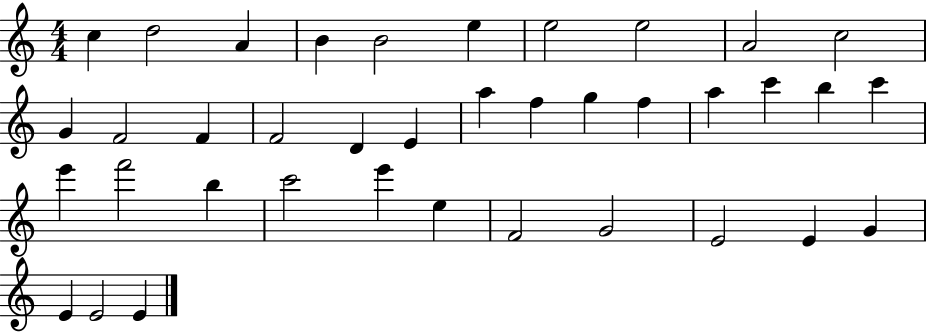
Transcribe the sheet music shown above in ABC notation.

X:1
T:
M:4/4
L:1/8
K:C
c2 d4 A2 | B2 B4 e2 | e4 e4 | A4 c4 |
G2 F4 F2 | F4 D2 E2 | a2 f2 g2 f2 | a2 c'2 b2 c'2 |
e'2 f'4 b2 | c'4 e'2 e2 | F4 G4 | E4 E2 G2 |
E2 E4 E2 |]